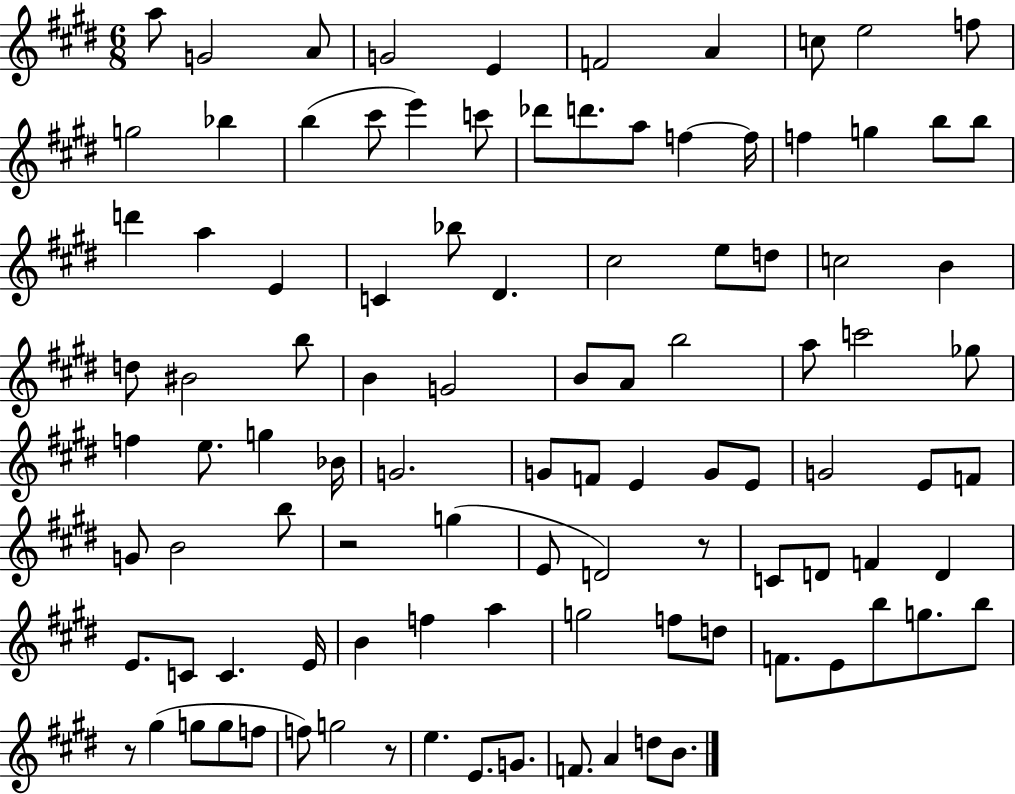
{
  \clef treble
  \numericTimeSignature
  \time 6/8
  \key e \major
  a''8 g'2 a'8 | g'2 e'4 | f'2 a'4 | c''8 e''2 f''8 | \break g''2 bes''4 | b''4( cis'''8 e'''4) c'''8 | des'''8 d'''8. a''8 f''4~ f''16 | f''4 g''4 b''8 b''8 | \break d'''4 a''4 e'4 | c'4 bes''8 dis'4. | cis''2 e''8 d''8 | c''2 b'4 | \break d''8 bis'2 b''8 | b'4 g'2 | b'8 a'8 b''2 | a''8 c'''2 ges''8 | \break f''4 e''8. g''4 bes'16 | g'2. | g'8 f'8 e'4 g'8 e'8 | g'2 e'8 f'8 | \break g'8 b'2 b''8 | r2 g''4( | e'8 d'2) r8 | c'8 d'8 f'4 d'4 | \break e'8. c'8 c'4. e'16 | b'4 f''4 a''4 | g''2 f''8 d''8 | f'8. e'8 b''8 g''8. b''8 | \break r8 gis''4( g''8 g''8 f''8 | f''8) g''2 r8 | e''4. e'8. g'8. | f'8. a'4 d''8 b'8. | \break \bar "|."
}